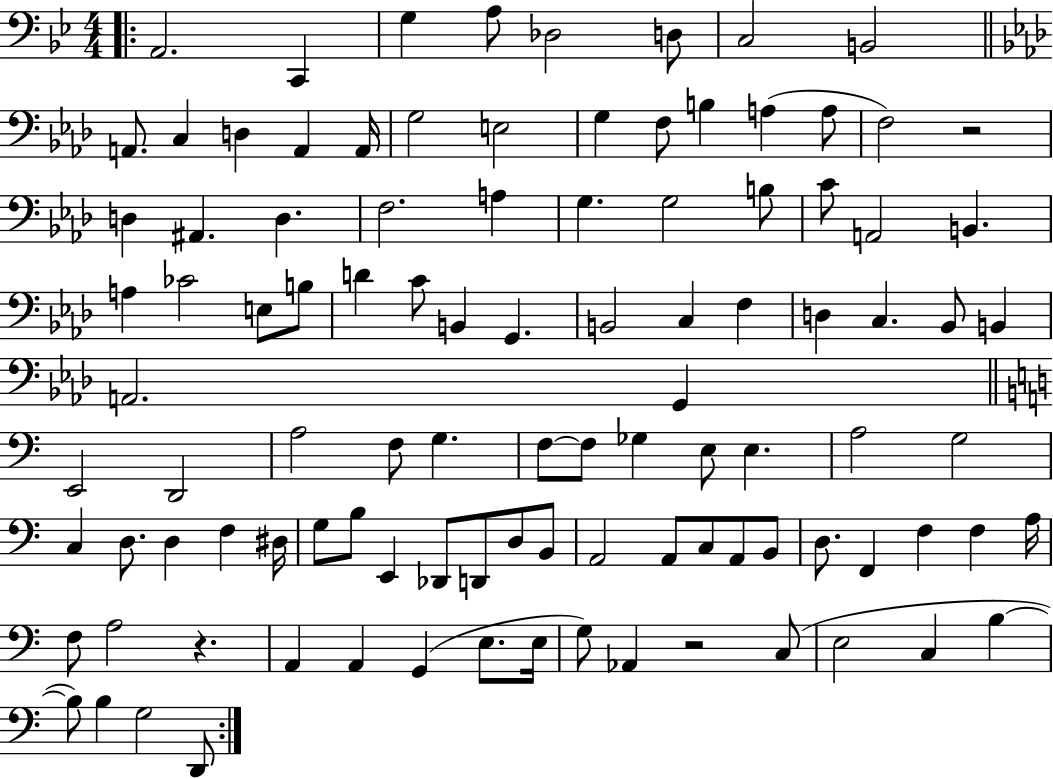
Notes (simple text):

A2/h. C2/q G3/q A3/e Db3/h D3/e C3/h B2/h A2/e. C3/q D3/q A2/q A2/s G3/h E3/h G3/q F3/e B3/q A3/q A3/e F3/h R/h D3/q A#2/q. D3/q. F3/h. A3/q G3/q. G3/h B3/e C4/e A2/h B2/q. A3/q Cb4/h E3/e B3/e D4/q C4/e B2/q G2/q. B2/h C3/q F3/q D3/q C3/q. Bb2/e B2/q A2/h. G2/q E2/h D2/h A3/h F3/e G3/q. F3/e F3/e Gb3/q E3/e E3/q. A3/h G3/h C3/q D3/e. D3/q F3/q D#3/s G3/e B3/e E2/q Db2/e D2/e D3/e B2/e A2/h A2/e C3/e A2/e B2/e D3/e. F2/q F3/q F3/q A3/s F3/e A3/h R/q. A2/q A2/q G2/q E3/e. E3/s G3/e Ab2/q R/h C3/e E3/h C3/q B3/q B3/e B3/q G3/h D2/e